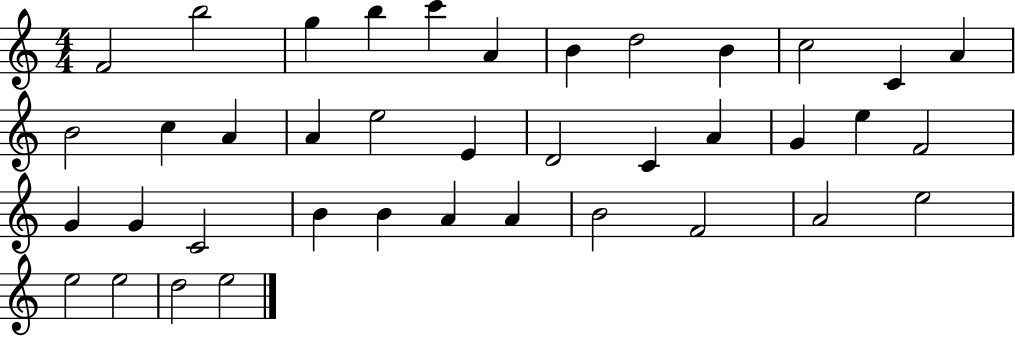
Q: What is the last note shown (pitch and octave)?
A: E5